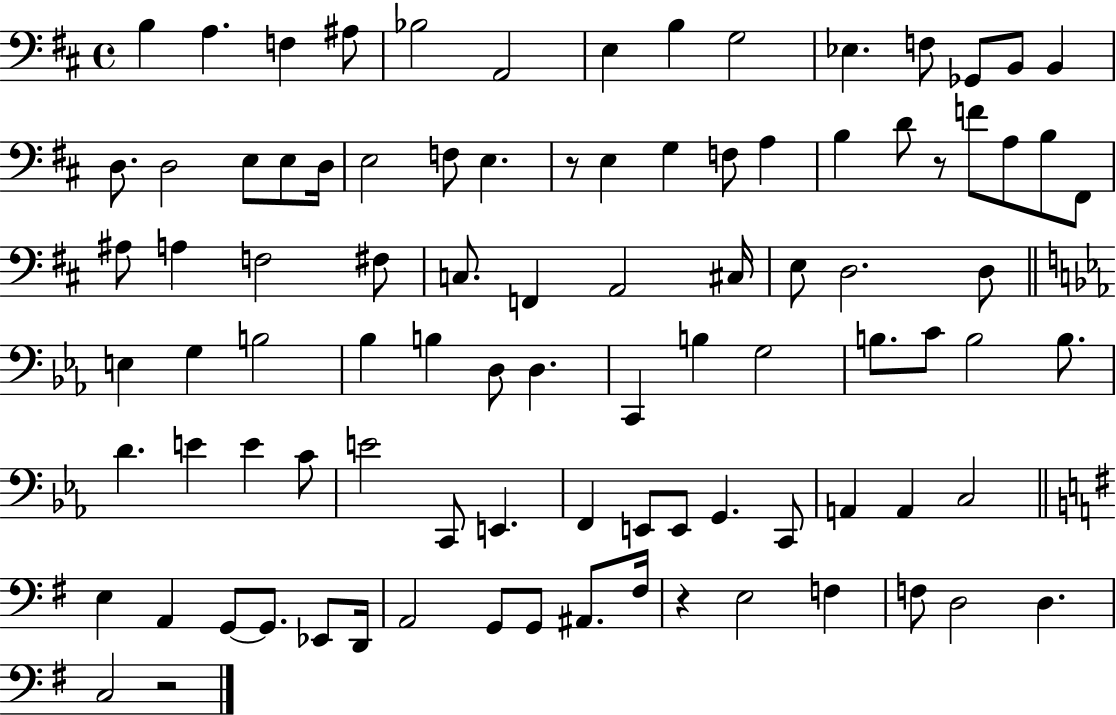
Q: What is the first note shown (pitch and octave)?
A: B3